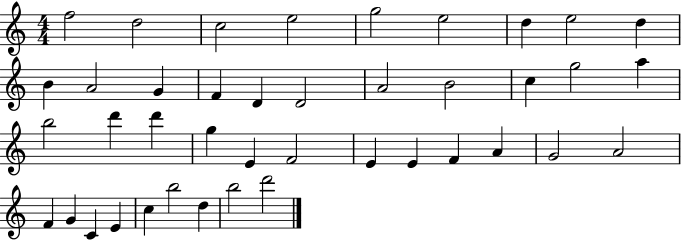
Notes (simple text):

F5/h D5/h C5/h E5/h G5/h E5/h D5/q E5/h D5/q B4/q A4/h G4/q F4/q D4/q D4/h A4/h B4/h C5/q G5/h A5/q B5/h D6/q D6/q G5/q E4/q F4/h E4/q E4/q F4/q A4/q G4/h A4/h F4/q G4/q C4/q E4/q C5/q B5/h D5/q B5/h D6/h